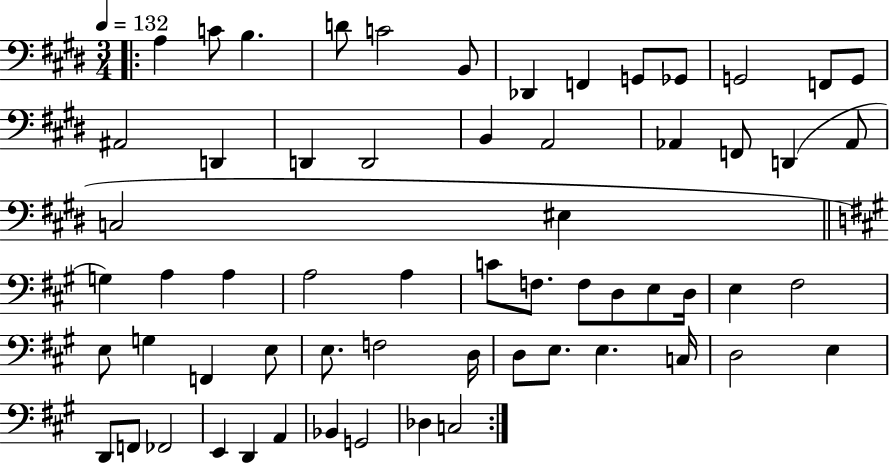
{
  \clef bass
  \numericTimeSignature
  \time 3/4
  \key e \major
  \tempo 4 = 132
  \repeat volta 2 { \bar ".|:" a4 c'8 b4. | d'8 c'2 b,8 | des,4 f,4 g,8 ges,8 | g,2 f,8 g,8 | \break ais,2 d,4 | d,4 d,2 | b,4 a,2 | aes,4 f,8 d,4( aes,8 | \break c2 eis4 | \bar "||" \break \key a \major g4) a4 a4 | a2 a4 | c'8 f8. f8 d8 e8 d16 | e4 fis2 | \break e8 g4 f,4 e8 | e8. f2 d16 | d8 e8. e4. c16 | d2 e4 | \break d,8 f,8 fes,2 | e,4 d,4 a,4 | bes,4 g,2 | des4 c2 | \break }
}